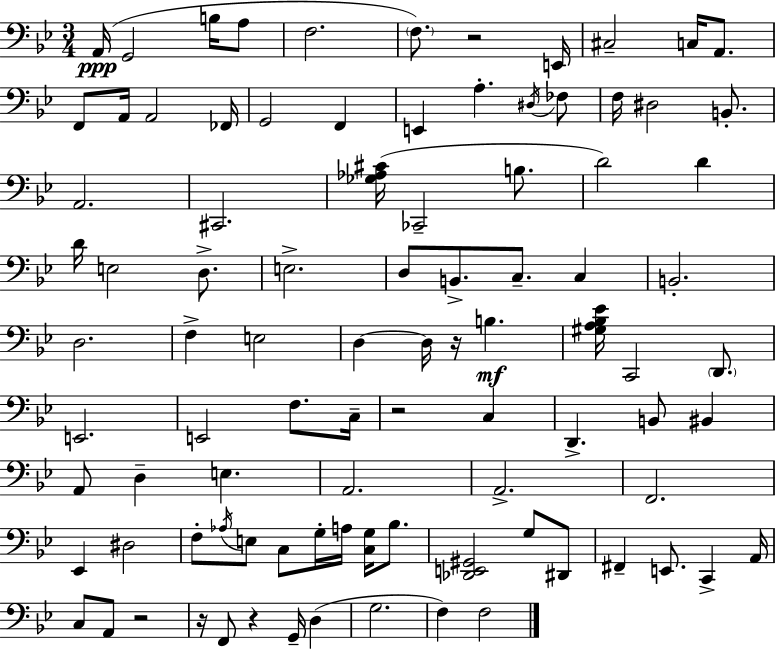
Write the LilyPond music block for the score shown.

{
  \clef bass
  \numericTimeSignature
  \time 3/4
  \key g \minor
  a,16(\ppp g,2 b16 a8 | f2. | \parenthesize f8.) r2 e,16 | cis2-- c16 a,8. | \break f,8 a,16 a,2 fes,16 | g,2 f,4 | e,4 a4.-. \acciaccatura { dis16 } fes8 | f16 dis2 b,8.-. | \break a,2. | cis,2. | <ges aes cis'>16( ces,2-- b8. | d'2) d'4 | \break d'16 e2 d8.-> | e2.-> | d8 b,8.-> c8.-- c4 | b,2.-. | \break d2. | f4-> e2 | d4~ d16 r16 b4.\mf | <gis a bes ees'>16 c,2 \parenthesize d,8. | \break e,2. | e,2 f8. c16-- | r2 c4 | d,4.-> b,8 bis,4 | \break a,8 d4-- e4. | a,2. | a,2.-> | f,2. | \break ees,4 dis2 | f8-. \acciaccatura { aes16 } e8 c8 g16-. a16 <c g>16 bes8. | <des, e, gis,>2 g8 dis,8 | fis,4-- e,8. c,4-> a,16 | \break c8 a,8 r2 | r16 f,8 r4 g,16-- d4( | g2. | f4) f2 | \break \bar "|."
}